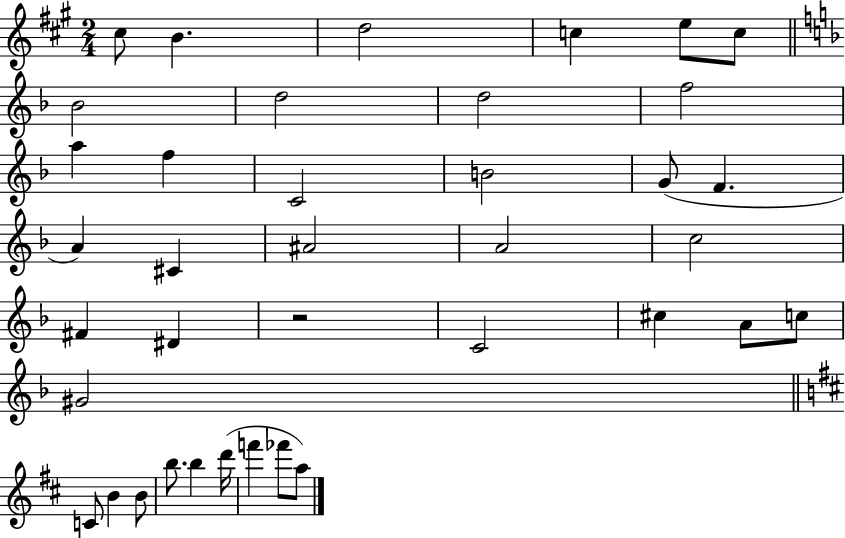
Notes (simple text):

C#5/e B4/q. D5/h C5/q E5/e C5/e Bb4/h D5/h D5/h F5/h A5/q F5/q C4/h B4/h G4/e F4/q. A4/q C#4/q A#4/h A4/h C5/h F#4/q D#4/q R/h C4/h C#5/q A4/e C5/e G#4/h C4/e B4/q B4/e B5/e. B5/q D6/s F6/q Fb6/e A5/e